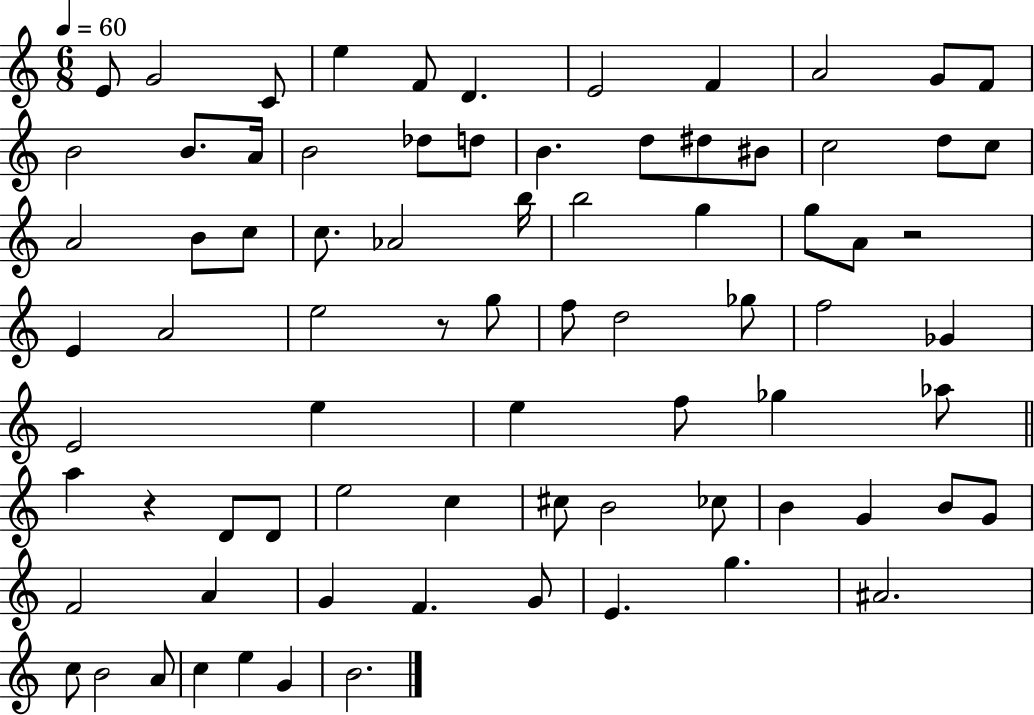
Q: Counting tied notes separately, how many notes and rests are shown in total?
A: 79